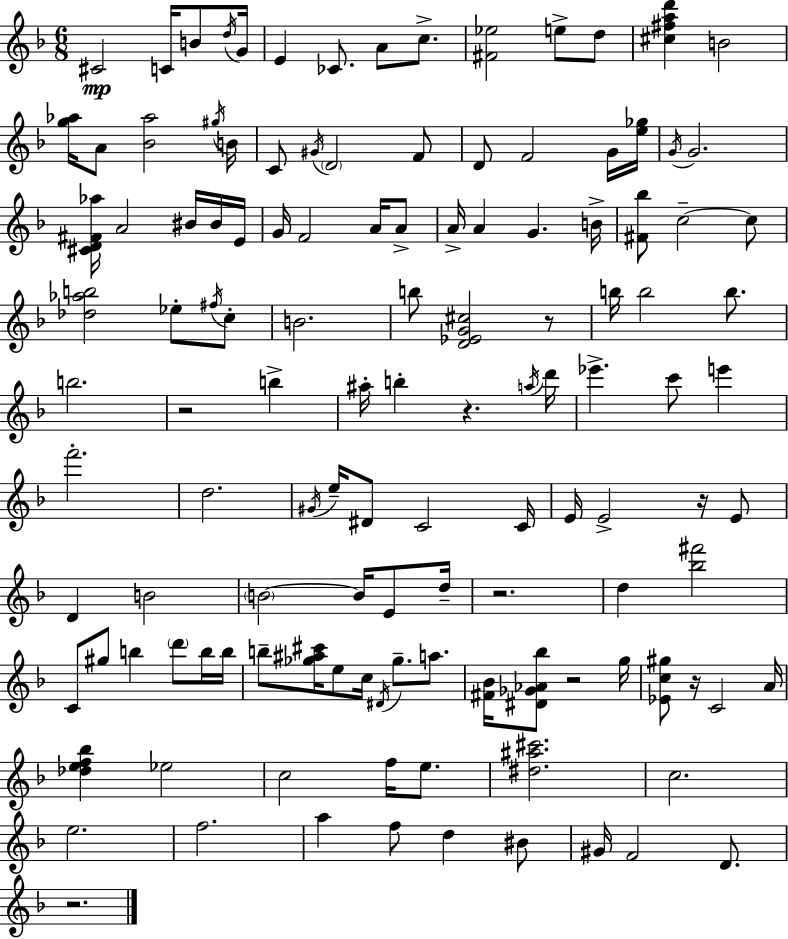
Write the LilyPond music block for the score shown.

{
  \clef treble
  \numericTimeSignature
  \time 6/8
  \key f \major
  cis'2\mp c'16 b'8 \acciaccatura { d''16 } g'16 | e'4 ces'8. a'8 c''8.-> | <fis' ees''>2 e''8-> d''8 | <cis'' fis'' a'' d'''>4 b'2 | \break <g'' aes''>16 a'8 <bes' aes''>2 \acciaccatura { gis''16 } b'16 | c'8 \acciaccatura { gis'16 } \parenthesize d'2 f'8 | d'8 f'2 g'16 <e'' ges''>16 | \acciaccatura { g'16 } g'2. | \break <cis' d' fis' aes''>16 a'2 bis'16 bis'16 e'16 | g'16 f'2 a'16 a'8-> | a'16-> a'4 g'4. b'16-> | <fis' bes''>8 c''2--~ c''8 | \break <des'' aes'' b''>2 ees''8-. \acciaccatura { fis''16 } c''8-. | b'2. | b''8 <d' ees' g' cis''>2 r8 | b''16 b''2 b''8. | \break b''2. | r2 b''4-> | ais''16-. b''4-. r4. \acciaccatura { a''16 } d'''16 | ees'''4.-> c'''8 e'''4 | \break f'''2.-. | d''2. | \acciaccatura { gis'16 } e''16-- dis'8 c'2 c'16 | e'16 e'2-> r16 e'8 | \break d'4 b'2 | \parenthesize b'2~ b'16 e'8 d''16-- | r2. | d''4 <bes'' fis'''>2 | \break c'8 gis''8 b''4 \parenthesize d'''8 b''16 b''16 | b''8-- <ges'' ais'' cis'''>16 e''8 c''16 \acciaccatura { dis'16 } ges''8.-- a''8. | <fis' bes'>16 <dis' ges' aes' bes''>8 r2 g''16 | <ees' c'' gis''>8 r16 c'2 a'16 | \break <des'' e'' f'' bes''>4 ees''2 | c''2 f''16 e''8. | <dis'' ais'' cis'''>2. | c''2. | \break e''2. | f''2. | a''4 f''8 d''4 bis'8 | gis'16 f'2 d'8. | \break r2. | \bar "|."
}